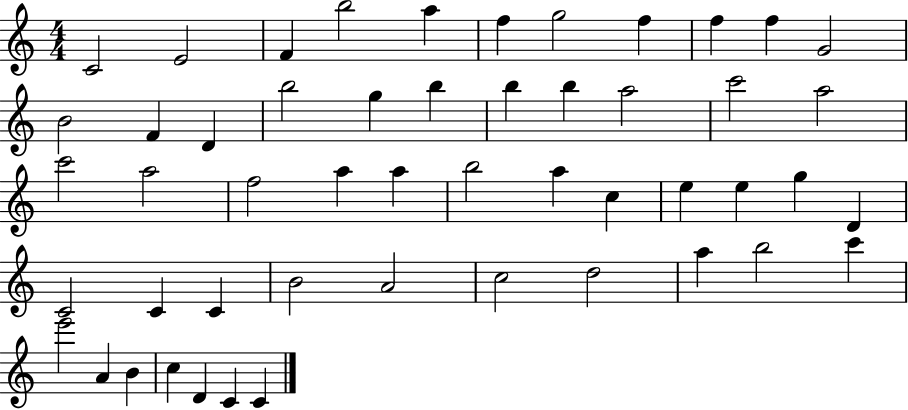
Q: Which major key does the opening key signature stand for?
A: C major